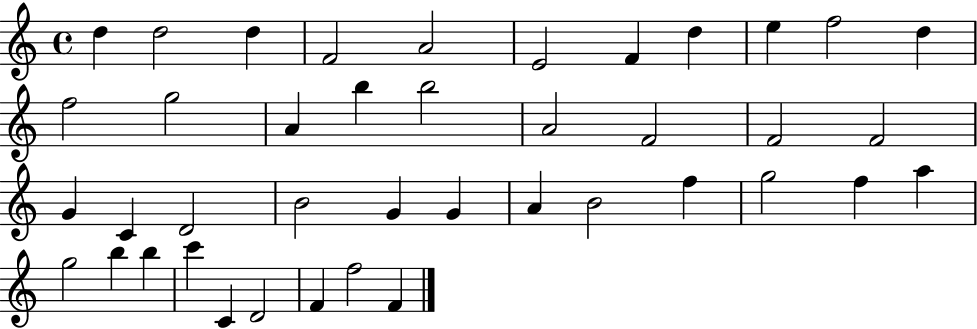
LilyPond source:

{
  \clef treble
  \time 4/4
  \defaultTimeSignature
  \key c \major
  d''4 d''2 d''4 | f'2 a'2 | e'2 f'4 d''4 | e''4 f''2 d''4 | \break f''2 g''2 | a'4 b''4 b''2 | a'2 f'2 | f'2 f'2 | \break g'4 c'4 d'2 | b'2 g'4 g'4 | a'4 b'2 f''4 | g''2 f''4 a''4 | \break g''2 b''4 b''4 | c'''4 c'4 d'2 | f'4 f''2 f'4 | \bar "|."
}